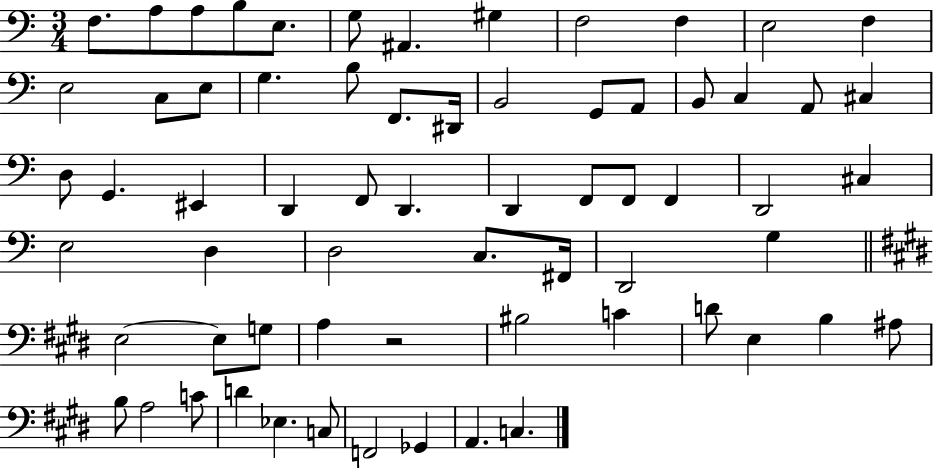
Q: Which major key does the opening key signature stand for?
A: C major